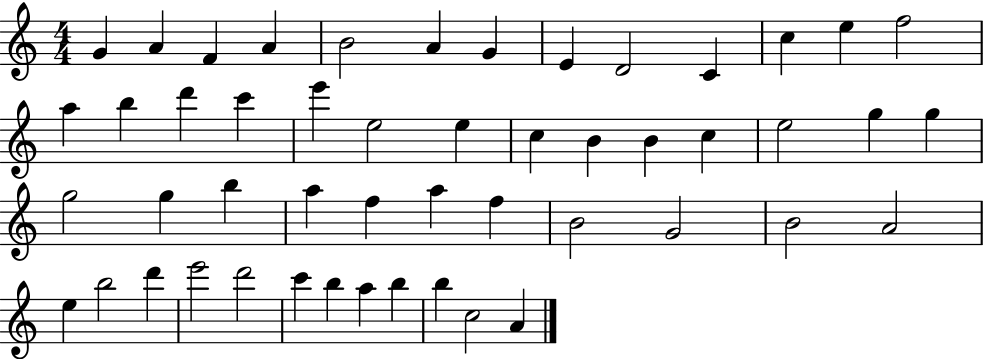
G4/q A4/q F4/q A4/q B4/h A4/q G4/q E4/q D4/h C4/q C5/q E5/q F5/h A5/q B5/q D6/q C6/q E6/q E5/h E5/q C5/q B4/q B4/q C5/q E5/h G5/q G5/q G5/h G5/q B5/q A5/q F5/q A5/q F5/q B4/h G4/h B4/h A4/h E5/q B5/h D6/q E6/h D6/h C6/q B5/q A5/q B5/q B5/q C5/h A4/q